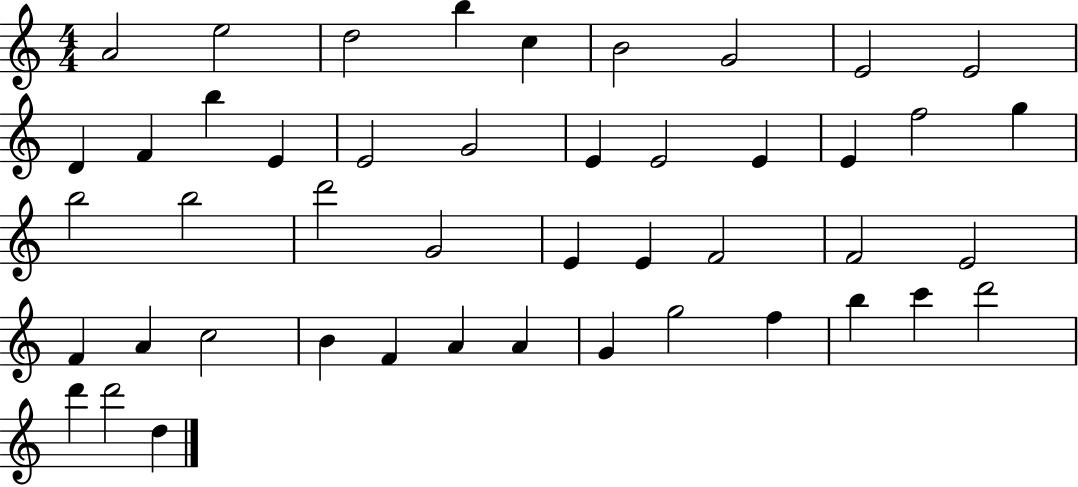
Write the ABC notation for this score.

X:1
T:
M:4/4
L:1/8
K:C
A4 e4 | d4 b2 c2 | B4 G4 | E4 E4 |
D2 F2 b2 E2 | E4 G4 | E2 E4 E2 | E2 f4 g2 |
b4 b4 | d'4 G4 | E2 E2 F4 | F4 E4 |
F2 A2 c4 | B2 F2 A2 A2 | G2 g4 f2 | b2 c'2 d'4 |
d'2 d'4 d2 |]